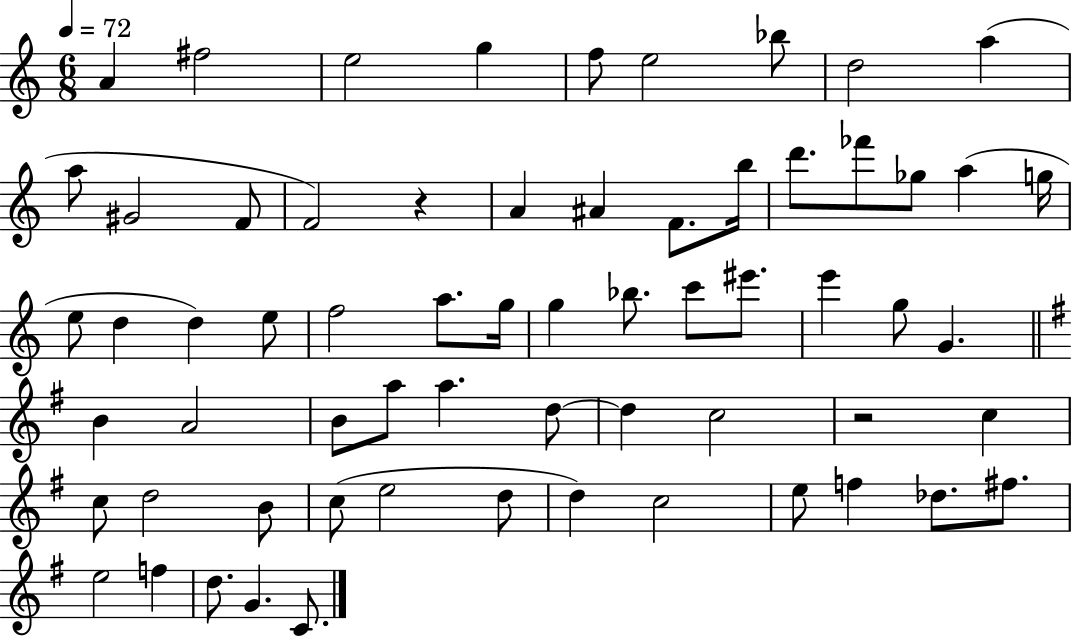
A4/q F#5/h E5/h G5/q F5/e E5/h Bb5/e D5/h A5/q A5/e G#4/h F4/e F4/h R/q A4/q A#4/q F4/e. B5/s D6/e. Fb6/e Gb5/e A5/q G5/s E5/e D5/q D5/q E5/e F5/h A5/e. G5/s G5/q Bb5/e. C6/e E#6/e. E6/q G5/e G4/q. B4/q A4/h B4/e A5/e A5/q. D5/e D5/q C5/h R/h C5/q C5/e D5/h B4/e C5/e E5/h D5/e D5/q C5/h E5/e F5/q Db5/e. F#5/e. E5/h F5/q D5/e. G4/q. C4/e.